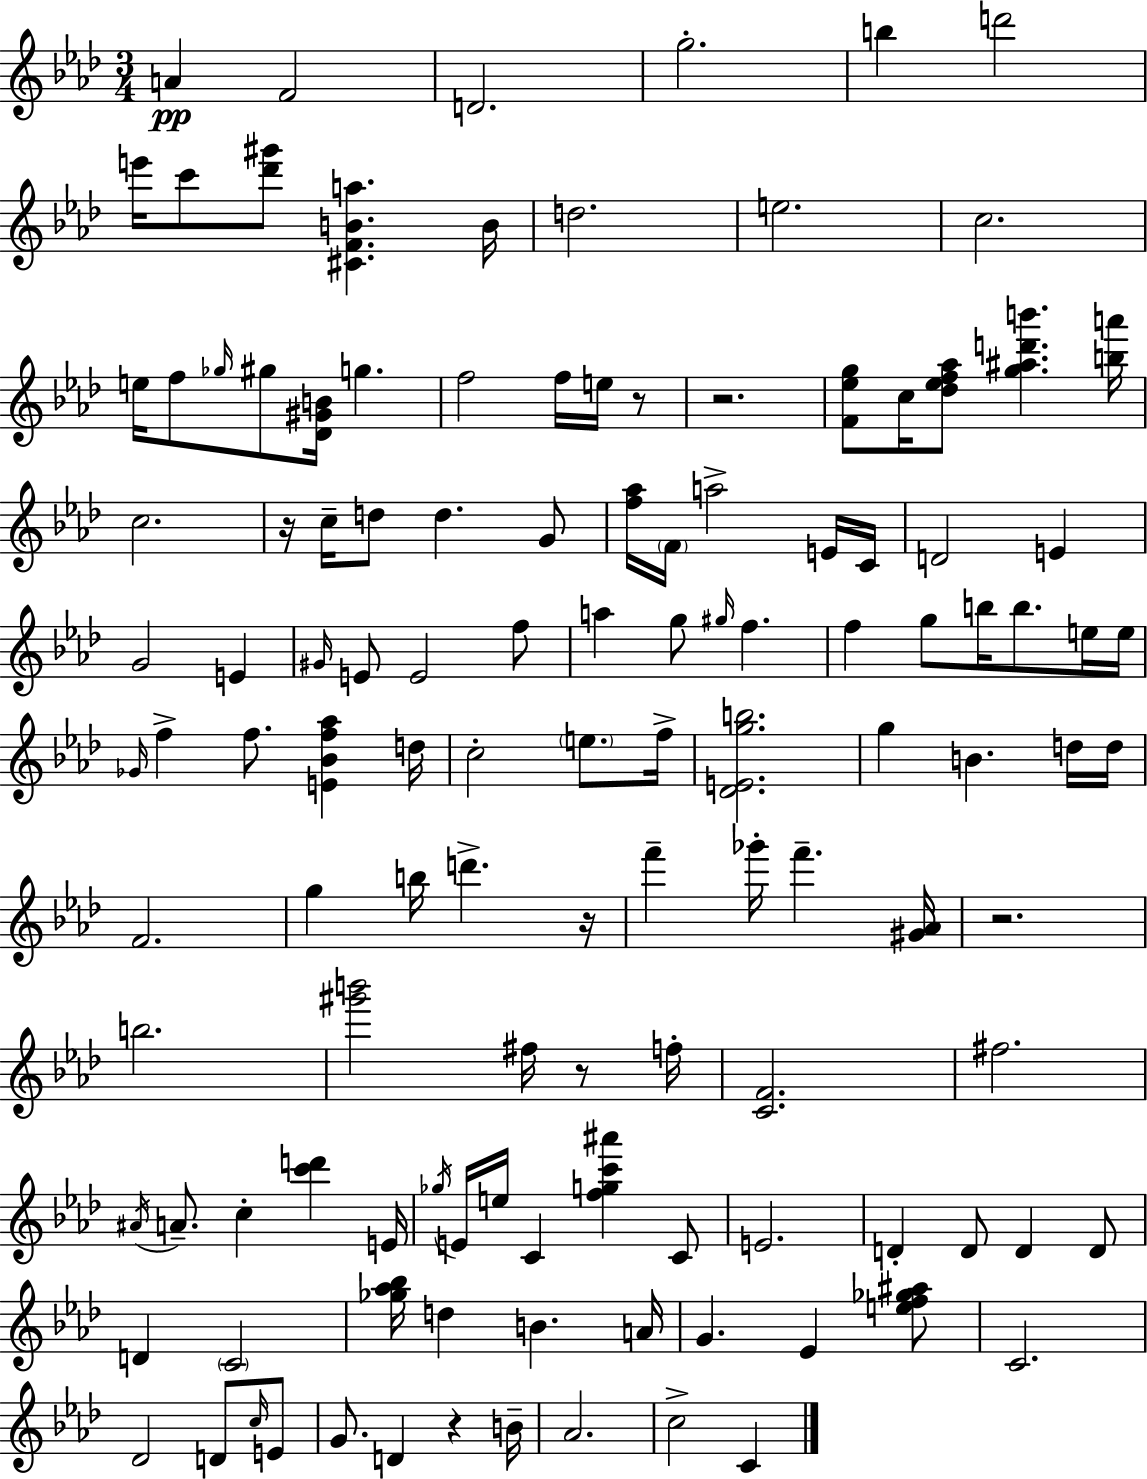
A4/q F4/h D4/h. G5/h. B5/q D6/h E6/s C6/e [Db6,G#6]/e [C#4,F4,B4,A5]/q. B4/s D5/h. E5/h. C5/h. E5/s F5/e {Gb5/s} G#5/e [Db4,G#4,B4]/s G5/q. F5/h F5/s E5/s R/e R/h. [F4,Eb5,G5]/e C5/s [Db5,Eb5,F5,Ab5]/e [G5,A#5,D6,B6]/q. [B5,A6]/s C5/h. R/s C5/s D5/e D5/q. G4/e [F5,Ab5]/s F4/s A5/h E4/s C4/s D4/h E4/q G4/h E4/q {G#4/s} E4/e E4/h F5/e A5/q G5/e {G#5/s} F5/q. F5/q G5/e B5/s B5/e. E5/s E5/s {Gb4/s} F5/q F5/e. [E4,Bb4,F5,Ab5]/q D5/s C5/h E5/e. F5/s [Db4,E4,G5,B5]/h. G5/q B4/q. D5/s D5/s F4/h. G5/q B5/s D6/q. R/s F6/q Gb6/s F6/q. [G#4,Ab4]/s R/h. B5/h. [G#6,B6]/h F#5/s R/e F5/s [C4,F4]/h. F#5/h. {A#4/s} A4/e. C5/q [C6,D6]/q E4/s {Gb5/s} E4/s E5/s C4/q [F5,G5,C6,A#6]/q C4/e E4/h. D4/q D4/e D4/q D4/e D4/q C4/h [Gb5,Ab5,Bb5]/s D5/q B4/q. A4/s G4/q. Eb4/q [E5,F5,Gb5,A#5]/e C4/h. Db4/h D4/e {C5/s} E4/e G4/e. D4/q R/q B4/s Ab4/h. C5/h C4/q